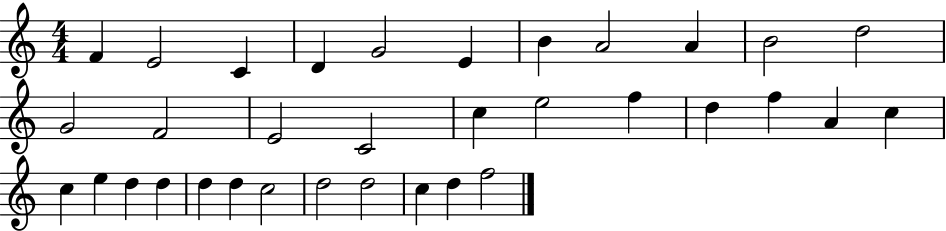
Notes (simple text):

F4/q E4/h C4/q D4/q G4/h E4/q B4/q A4/h A4/q B4/h D5/h G4/h F4/h E4/h C4/h C5/q E5/h F5/q D5/q F5/q A4/q C5/q C5/q E5/q D5/q D5/q D5/q D5/q C5/h D5/h D5/h C5/q D5/q F5/h